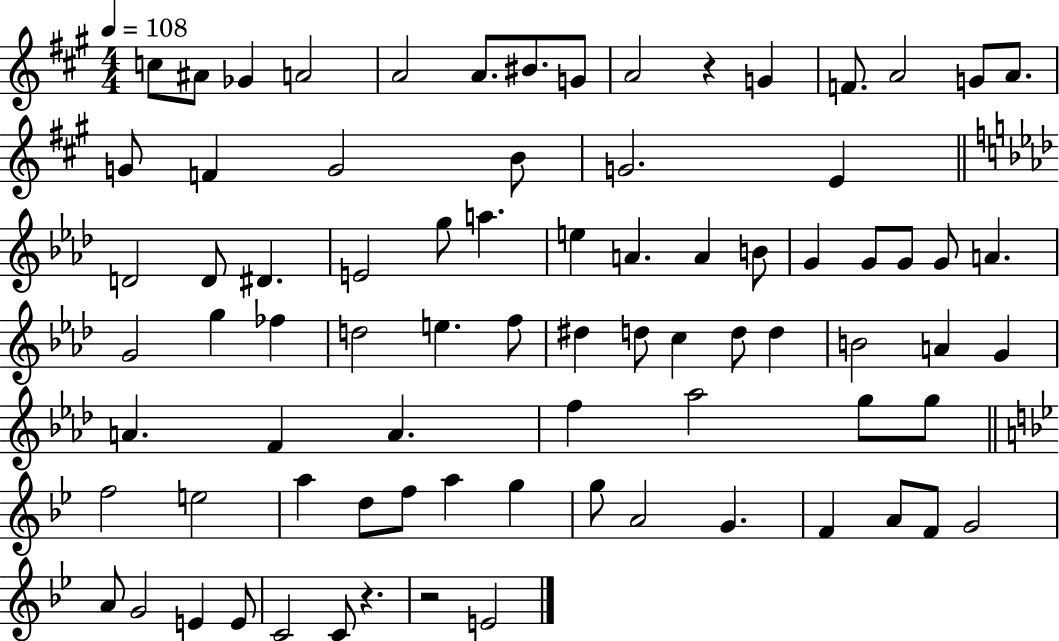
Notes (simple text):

C5/e A#4/e Gb4/q A4/h A4/h A4/e. B#4/e. G4/e A4/h R/q G4/q F4/e. A4/h G4/e A4/e. G4/e F4/q G4/h B4/e G4/h. E4/q D4/h D4/e D#4/q. E4/h G5/e A5/q. E5/q A4/q. A4/q B4/e G4/q G4/e G4/e G4/e A4/q. G4/h G5/q Fb5/q D5/h E5/q. F5/e D#5/q D5/e C5/q D5/e D5/q B4/h A4/q G4/q A4/q. F4/q A4/q. F5/q Ab5/h G5/e G5/e F5/h E5/h A5/q D5/e F5/e A5/q G5/q G5/e A4/h G4/q. F4/q A4/e F4/e G4/h A4/e G4/h E4/q E4/e C4/h C4/e R/q. R/h E4/h